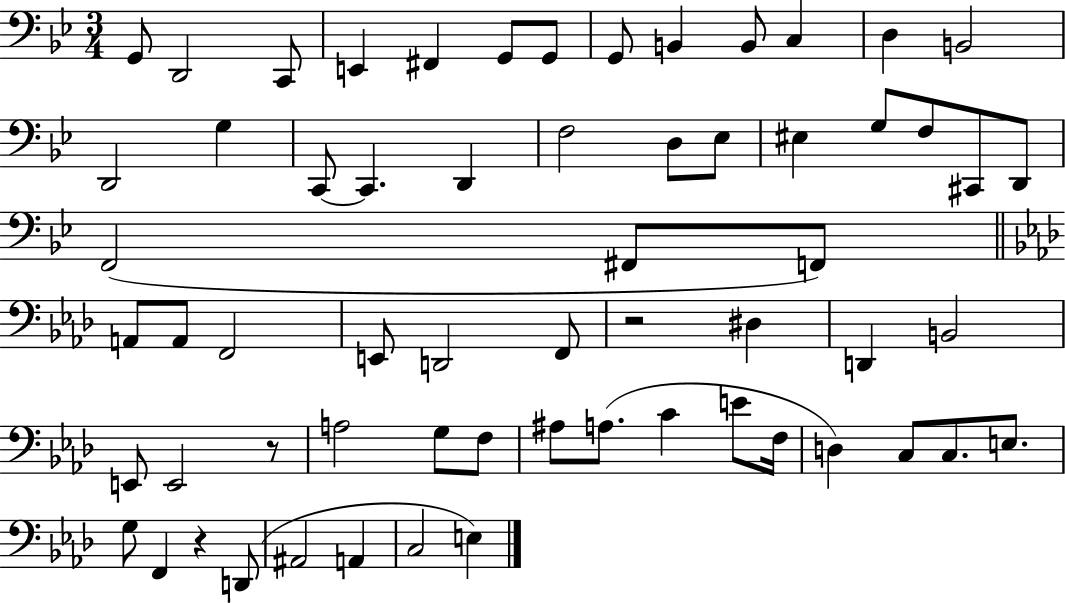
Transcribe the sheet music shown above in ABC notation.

X:1
T:
M:3/4
L:1/8
K:Bb clef=bass
G,, D,,4 C,, | =E,,2 ^F,,2 G,, G,, | G,, =B,,2 =B,, C,2 | D,2 =B,,4 |
D,,4 G,2 | C,,- C,,3 D,,2 | F,4 D, E, | ^E,2 G, F, ^C,, D,, |
(F,,4 ^F,, =F,,) ||
K:Ab clef=bass
=A,, =A,, F,,4 | =E,, =D,,4 F,, | z4 ^D,2 | =D,,2 =B,,4 |
=E,, =E,,4 z | =A,4 G, F, | ^A, (=A,3/2 C2 =E F,/2 | =D,2) C, C,3/2 =E,3/2 |
G, F,,2 z2 (=D,, | ^A,,4 =A,,2 | C,4 =E,2) |]